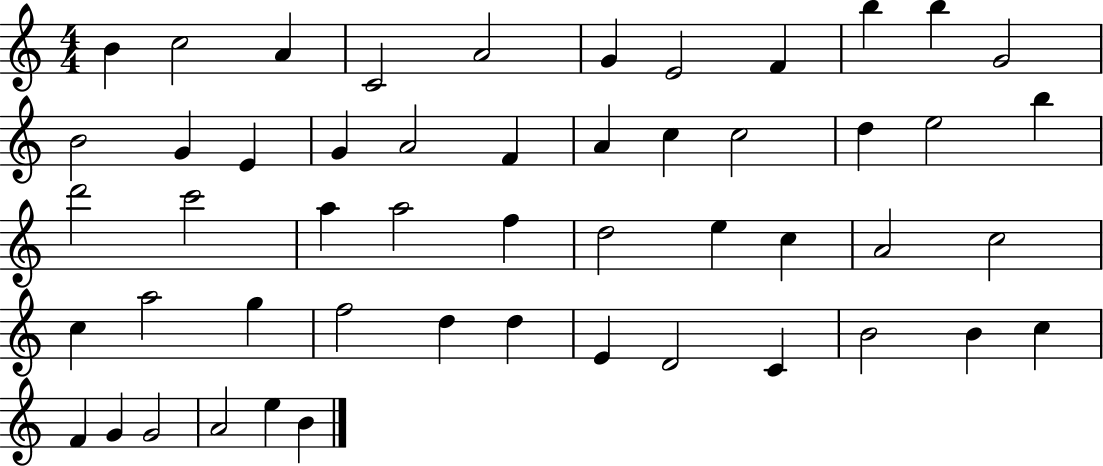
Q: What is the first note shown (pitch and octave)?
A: B4